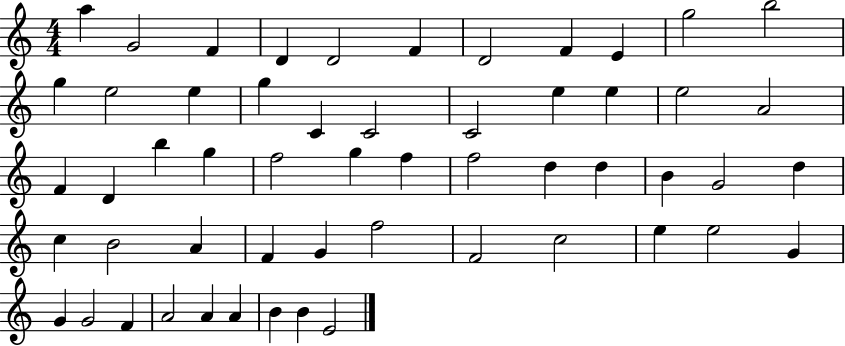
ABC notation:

X:1
T:
M:4/4
L:1/8
K:C
a2 G4 F2 | D2 D4 F2 | D4 F2 E2 | g4 b4 |
g2 e4 e2 | g2 C2 C4 | C4 e2 e2 | e4 A4 |
F2 D2 b2 g2 | f4 g2 f2 | f4 d2 d2 | B2 G4 d2 |
c2 B4 A2 | F2 G2 f4 | F4 c4 | e2 e4 G2 |
G2 G4 F2 | A4 A2 A2 | B2 B2 E4 |]